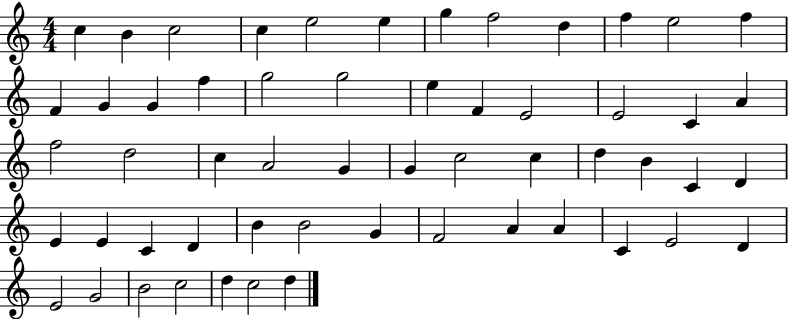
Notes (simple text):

C5/q B4/q C5/h C5/q E5/h E5/q G5/q F5/h D5/q F5/q E5/h F5/q F4/q G4/q G4/q F5/q G5/h G5/h E5/q F4/q E4/h E4/h C4/q A4/q F5/h D5/h C5/q A4/h G4/q G4/q C5/h C5/q D5/q B4/q C4/q D4/q E4/q E4/q C4/q D4/q B4/q B4/h G4/q F4/h A4/q A4/q C4/q E4/h D4/q E4/h G4/h B4/h C5/h D5/q C5/h D5/q